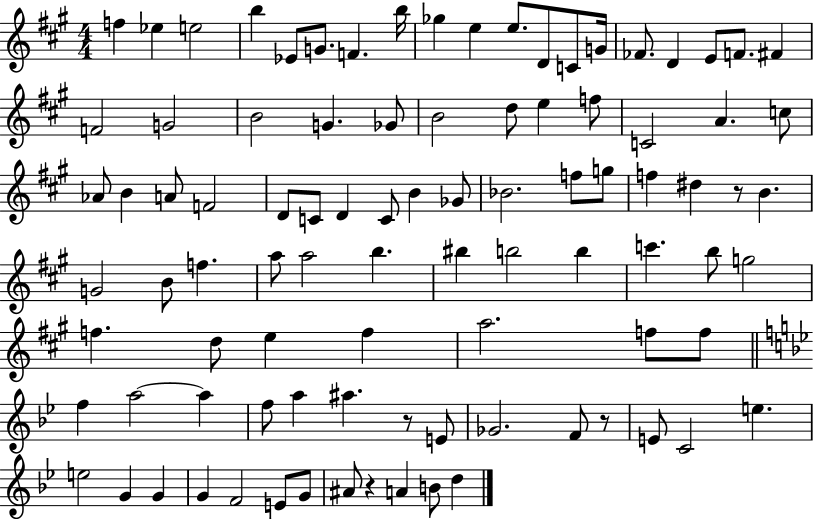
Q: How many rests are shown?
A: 4